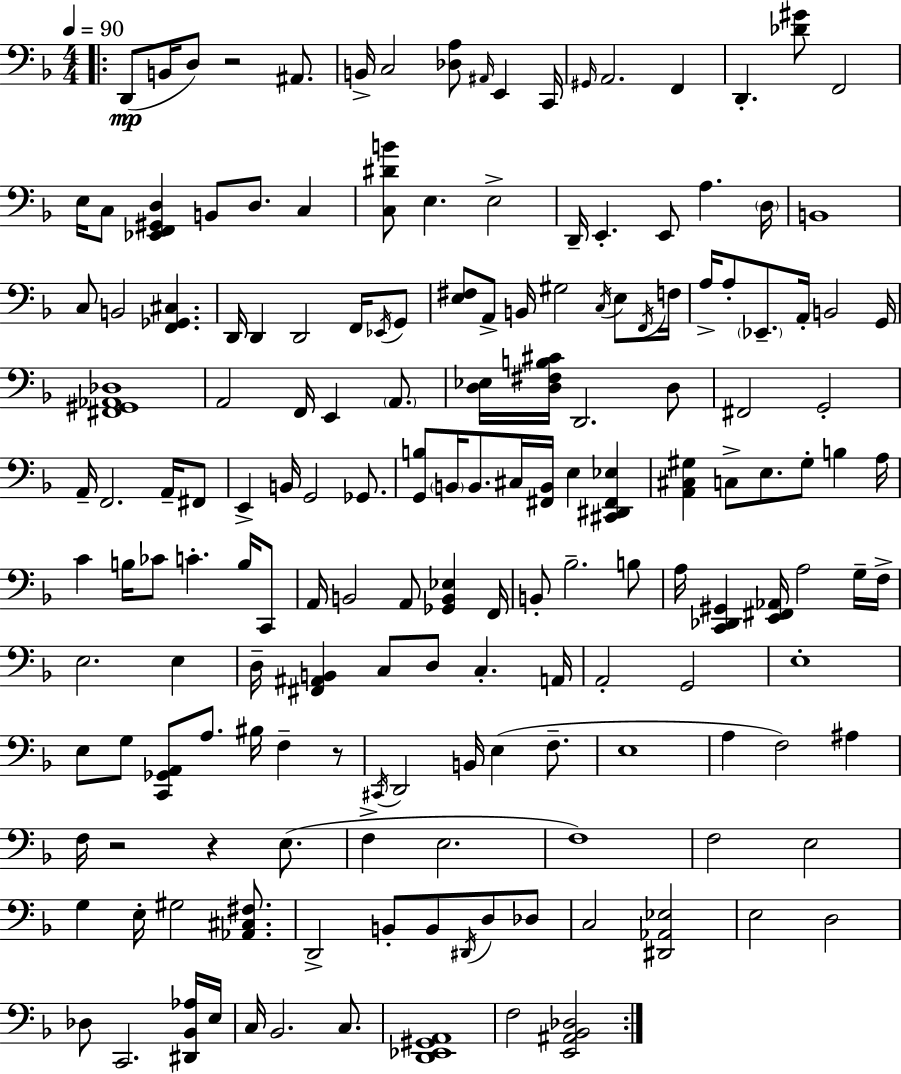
{
  \clef bass
  \numericTimeSignature
  \time 4/4
  \key f \major
  \tempo 4 = 90
  \repeat volta 2 { \bar ".|:" d,8(\mp b,16 d8) r2 ais,8. | b,16-> c2 <des a>8 \grace { ais,16 } e,4 c,16 | \grace { gis,16 } a,2. f,4 | d,4.-. <des' gis'>8 f,2 | \break e16 c8 <ees, f, gis, d>4 b,8 d8. c4 | <c dis' b'>8 e4. e2-> | d,16-- e,4.-. e,8 a4. \parenthesize d16 | b,1 | \break c8 b,2 <f, ges, cis>4. | d,16 d,4 d,2 f,16 \acciaccatura { ees,16 } g,8 | <e fis>8 a,8-> b,16 gis2 \acciaccatura { c16 } e8 \acciaccatura { f,16 } f16 | a16-> a8-. \parenthesize ees,8.-- a,16-. b,2 g,16 | \break <fis, gis, aes, des>1 | a,2 f,16 e,4 \parenthesize a,8. | <d ees>16 <d fis b cis'>16 d,2. d8 | fis,2 g,2-. | \break a,16-- f,2. a,16-- fis,8 | e,4-> b,16 g,2 ges,8. | <g, b>8 \parenthesize b,16 b,8. cis16 <fis, b,>16 e4 <cis, dis, fis, ees>4 | <a, cis gis>4 c8-> e8. gis8-. b4 a16 | \break c'4 b16 ces'8 c'4.-. b16 c,8 | a,16 b,2 a,8 <ges, b, ees>4 f,16 | b,8-. bes2.-- b8 | a16 <c, des, gis,>4 <e, fis, aes,>16 a2 g16-- f16-> | \break e2. e4 | d16-- <fis, ais, b,>4 c8 d8 c4.-. a,16 | a,2-. g,2 | e1-. | \break e8 g8 <c, ges, a,>8 a8. bis16 f4-- r8 | \acciaccatura { cis,16 } d,2 b,16 e4( f8.-- | e1 | a4 f2) ais4 | \break f16 r2 r4 e8.( | f4-> e2. | f1) | f2 e2 | \break g4 e16-. gis2 <aes, cis fis>8. | d,2-> b,8-. b,8 \acciaccatura { dis,16 } d8 des8 | c2 <dis, aes, ees>2 | e2 d2 | \break des8 c,2. <dis, bes, aes>16 e16 | c16 bes,2. c8. | <d, ees, gis, a,>1 | f2 <e, ais, bes, des>2 | \break }
}